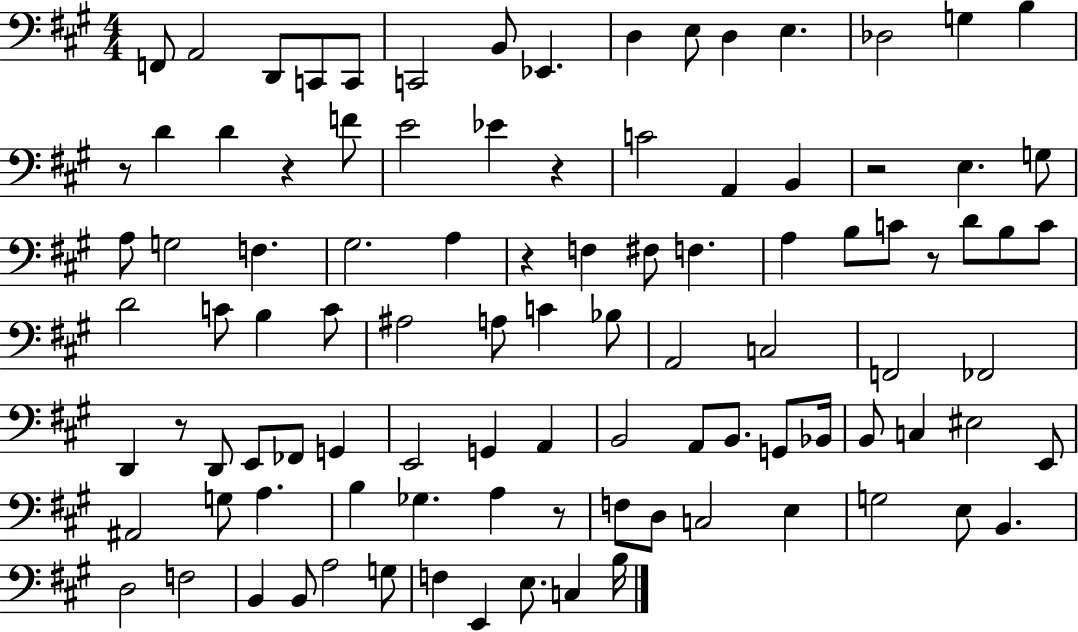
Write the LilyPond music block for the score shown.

{
  \clef bass
  \numericTimeSignature
  \time 4/4
  \key a \major
  f,8 a,2 d,8 c,8 c,8 | c,2 b,8 ees,4. | d4 e8 d4 e4. | des2 g4 b4 | \break r8 d'4 d'4 r4 f'8 | e'2 ees'4 r4 | c'2 a,4 b,4 | r2 e4. g8 | \break a8 g2 f4. | gis2. a4 | r4 f4 fis8 f4. | a4 b8 c'8 r8 d'8 b8 c'8 | \break d'2 c'8 b4 c'8 | ais2 a8 c'4 bes8 | a,2 c2 | f,2 fes,2 | \break d,4 r8 d,8 e,8 fes,8 g,4 | e,2 g,4 a,4 | b,2 a,8 b,8. g,8 bes,16 | b,8 c4 eis2 e,8 | \break ais,2 g8 a4. | b4 ges4. a4 r8 | f8 d8 c2 e4 | g2 e8 b,4. | \break d2 f2 | b,4 b,8 a2 g8 | f4 e,4 e8. c4 b16 | \bar "|."
}